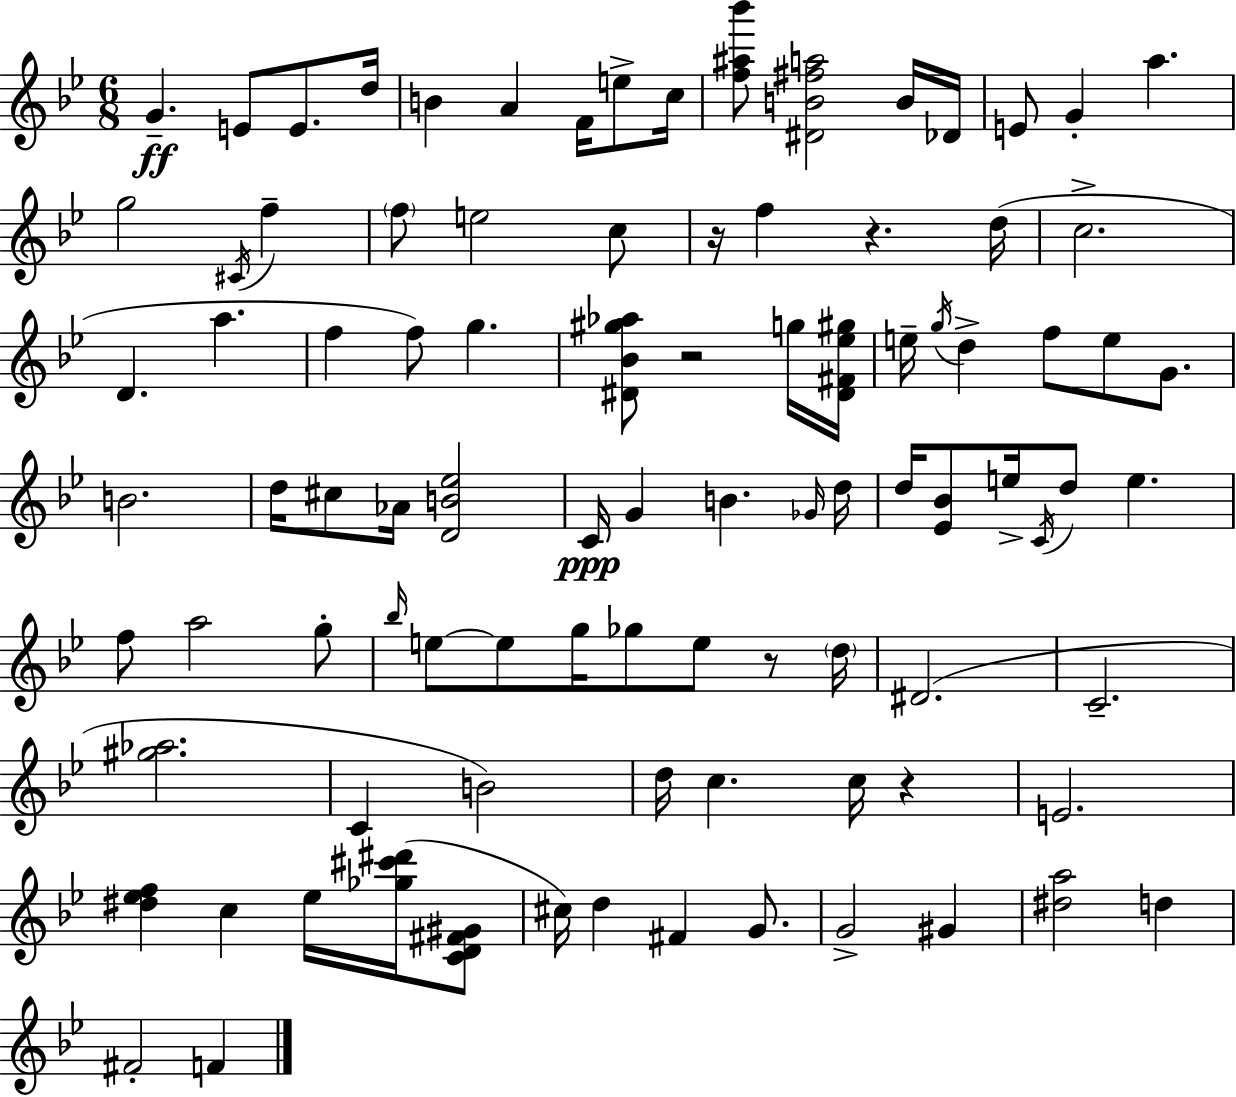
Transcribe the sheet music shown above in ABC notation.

X:1
T:
M:6/8
L:1/8
K:Gm
!ff!!tenuto!G3 =E =E3/2 d/2 | =B2 A2 F/2 !accent!=e c/2 | [f^ab'] [^D=B^f=a]4 =B/2 _D/2 | =E .G2 a3 |
g4 {/^C/2} !tenuto!f2 | f =e4 c | z/2 f2 z3 (d/2 | !accent!c6 |
D3 a3 | f2 f) g3 | [^DB^g_a] z4 =g/2 [^D^Fe^g]/2 | !tenuto!=e/2 {/g/2} !accent!d2 f =e G3/2 |
=B6 | d/2 ^c _A/2 [D=Be]4 | !ppp!C/2 G2 =B3 {_G/2} d/2 | d/2 [EB] !accent!=e/2 {/C/2} d =e3 |
f a4 .g | {b/2} =e- =e g/2 _g =e z d/2 | (^D6 | !tenuto!C6 |
[^g_a]6 | C2 =B4) | d/2 c3 c/2 z2 | =E6 |
[^def]2 c2 e/2 ([_g^c'^d']/2 [=C=D^F^G] | ^c/2) d2 ^F2 G3/2 | !accent!G4 ^G2 | [^da]4 =d2 |
.^F4 =F2 |]